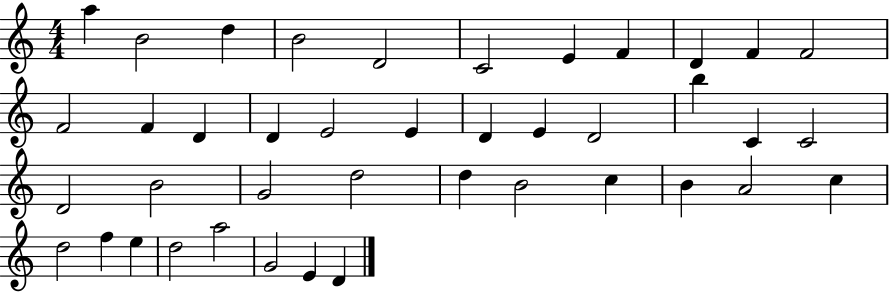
A5/q B4/h D5/q B4/h D4/h C4/h E4/q F4/q D4/q F4/q F4/h F4/h F4/q D4/q D4/q E4/h E4/q D4/q E4/q D4/h B5/q C4/q C4/h D4/h B4/h G4/h D5/h D5/q B4/h C5/q B4/q A4/h C5/q D5/h F5/q E5/q D5/h A5/h G4/h E4/q D4/q